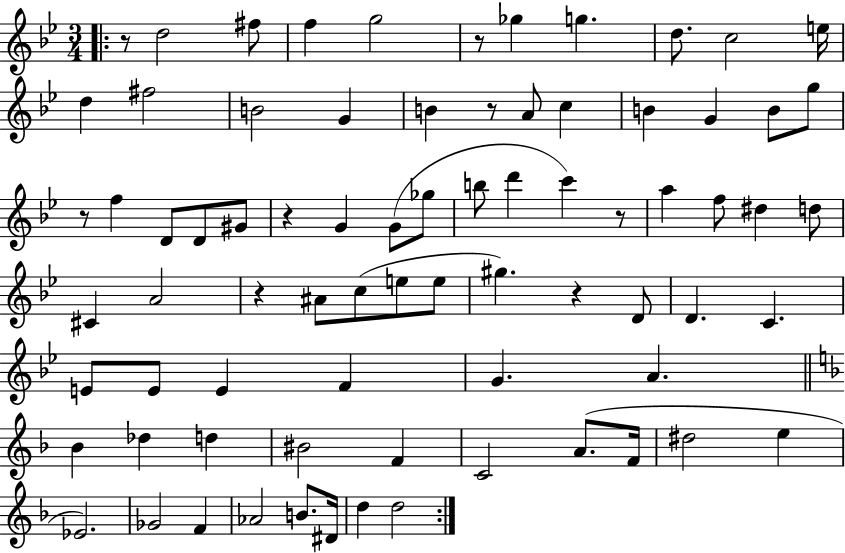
X:1
T:
M:3/4
L:1/8
K:Bb
|: z d4 ^f | f2 g4 | z _g2 =g3 | d3/2 c4 =e/2 |
d2 ^f4 | =B4 G2 | =B2 z A c2 | =B2 G2 =B g |
z f2 D D ^G | z2 G2 (G _g | =b d'2 c'2) z | a2 f ^d2 =d |
^C2 A4 | z2 ^A (c =e =e | ^g3) z2 D | D3 C3 |
=E =E =E2 F2 | G3 A3 ||
K:Dm
B2 _d2 =d2 | ^B4 F2 | C4 (A3/2 F/2 | ^d4 e2 |
_E6) | _G4 F2 | _A4 =B3/2 ^D/2 | d2 d4 :|